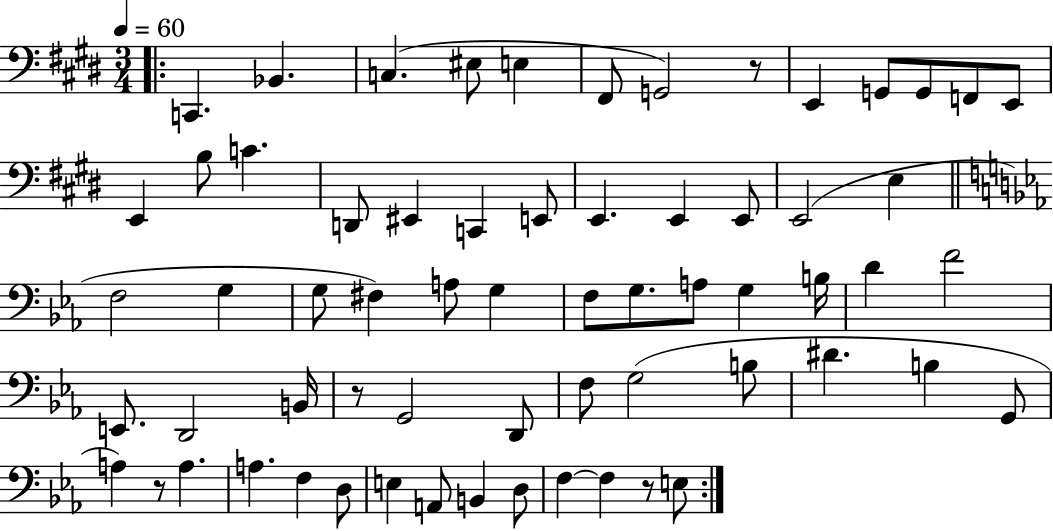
X:1
T:
M:3/4
L:1/8
Q:1/4=60
K:E clef=bass
|: =C,,3 _B,,3 | (=C,3 ^E, =E,2 | F,, =G,,4) z | E,,2 =G,, =G,, =F,, E,, |
E,,2 B, =C3 | =D,, ^E,,2 =C,,2 =E,, | E,,3 E,,2 E,, | (E,,4 E,2 ||
K:Eb clef=bass
F,4 G,2 | G, ^F,2) =A, G,2 | F, G,3/2 =A, G,2 =B,/2 | D2 F4 |
=E,,3/2 D,,4 =B,,/2 | z G,,4 D,, | F, (G,4 =B, | ^D3 =B,2 G,, |
=A,2) z =A,3 | =A,3 F,2 D, | =E,2 =A,, =B,,2 D, | F,2- F,2 z =E, :|